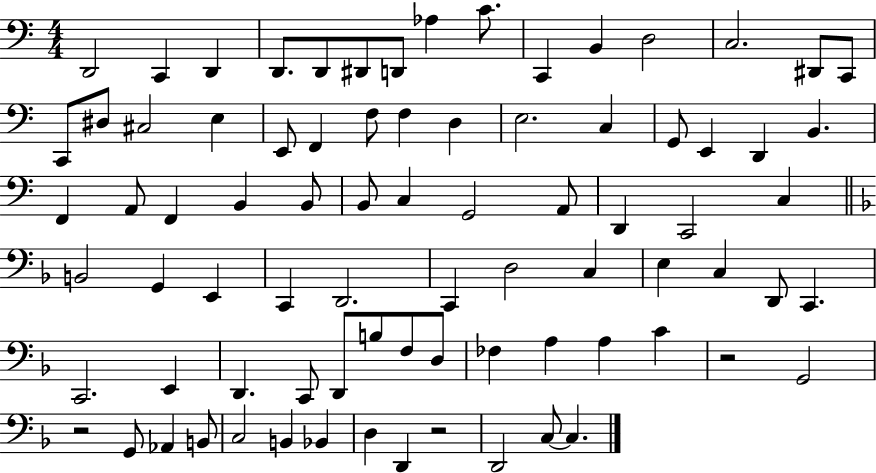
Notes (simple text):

D2/h C2/q D2/q D2/e. D2/e D#2/e D2/e Ab3/q C4/e. C2/q B2/q D3/h C3/h. D#2/e C2/e C2/e D#3/e C#3/h E3/q E2/e F2/q F3/e F3/q D3/q E3/h. C3/q G2/e E2/q D2/q B2/q. F2/q A2/e F2/q B2/q B2/e B2/e C3/q G2/h A2/e D2/q C2/h C3/q B2/h G2/q E2/q C2/q D2/h. C2/q D3/h C3/q E3/q C3/q D2/e C2/q. C2/h. E2/q D2/q. C2/e D2/e B3/e F3/e D3/e Fb3/q A3/q A3/q C4/q R/h G2/h R/h G2/e Ab2/q B2/e C3/h B2/q Bb2/q D3/q D2/q R/h D2/h C3/e C3/q.